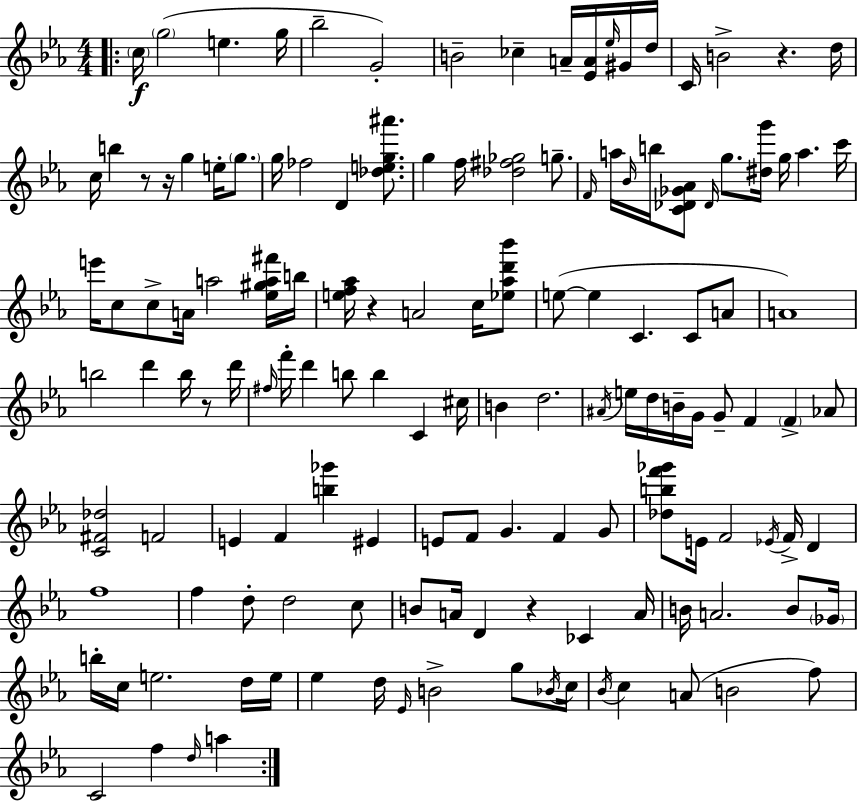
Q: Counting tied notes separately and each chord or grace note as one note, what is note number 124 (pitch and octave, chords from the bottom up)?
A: C5